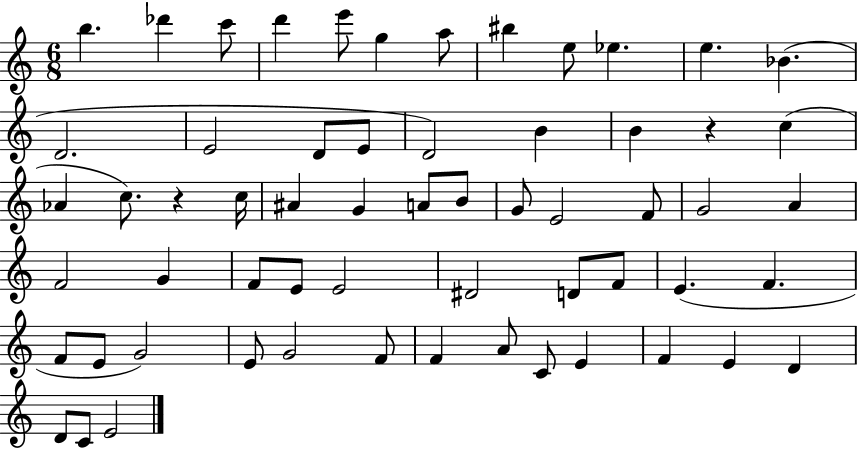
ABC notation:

X:1
T:
M:6/8
L:1/8
K:C
b3 _d'2 c' | d'2 e' g2 a | ^b2 e _e3 | e3 (_B3 |
D6 | E4 D E | D4) B2 | B2 z2 (c2 |
_A2 c3/2) z2 c/2 | ^A2 G2 =A B | G E4 F | G4 A2 |
F4 G2 | F E E4 | ^D4 =D F | (E3 F3 |
F E G4) | E G4 F | F2 A C E2 | F2 E2 D2 |
D C E4 |]